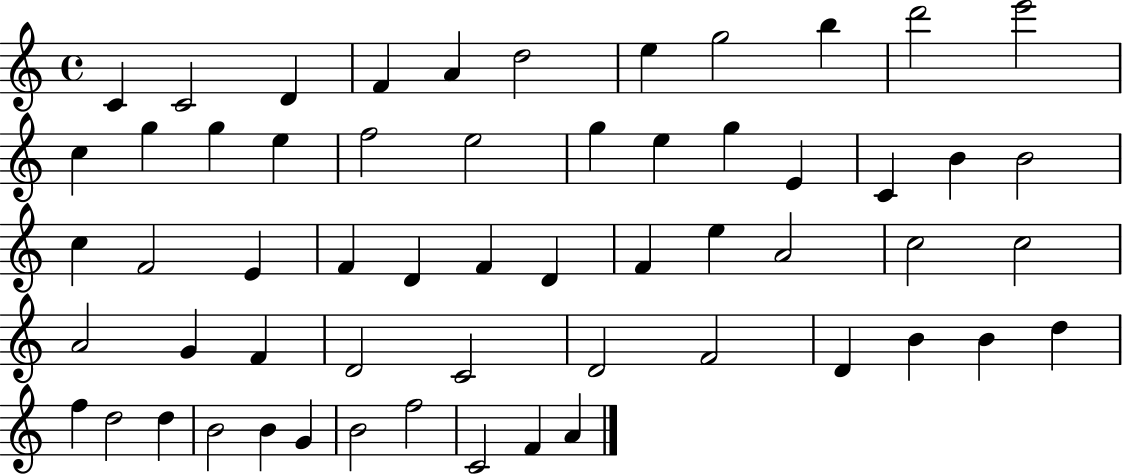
C4/q C4/h D4/q F4/q A4/q D5/h E5/q G5/h B5/q D6/h E6/h C5/q G5/q G5/q E5/q F5/h E5/h G5/q E5/q G5/q E4/q C4/q B4/q B4/h C5/q F4/h E4/q F4/q D4/q F4/q D4/q F4/q E5/q A4/h C5/h C5/h A4/h G4/q F4/q D4/h C4/h D4/h F4/h D4/q B4/q B4/q D5/q F5/q D5/h D5/q B4/h B4/q G4/q B4/h F5/h C4/h F4/q A4/q